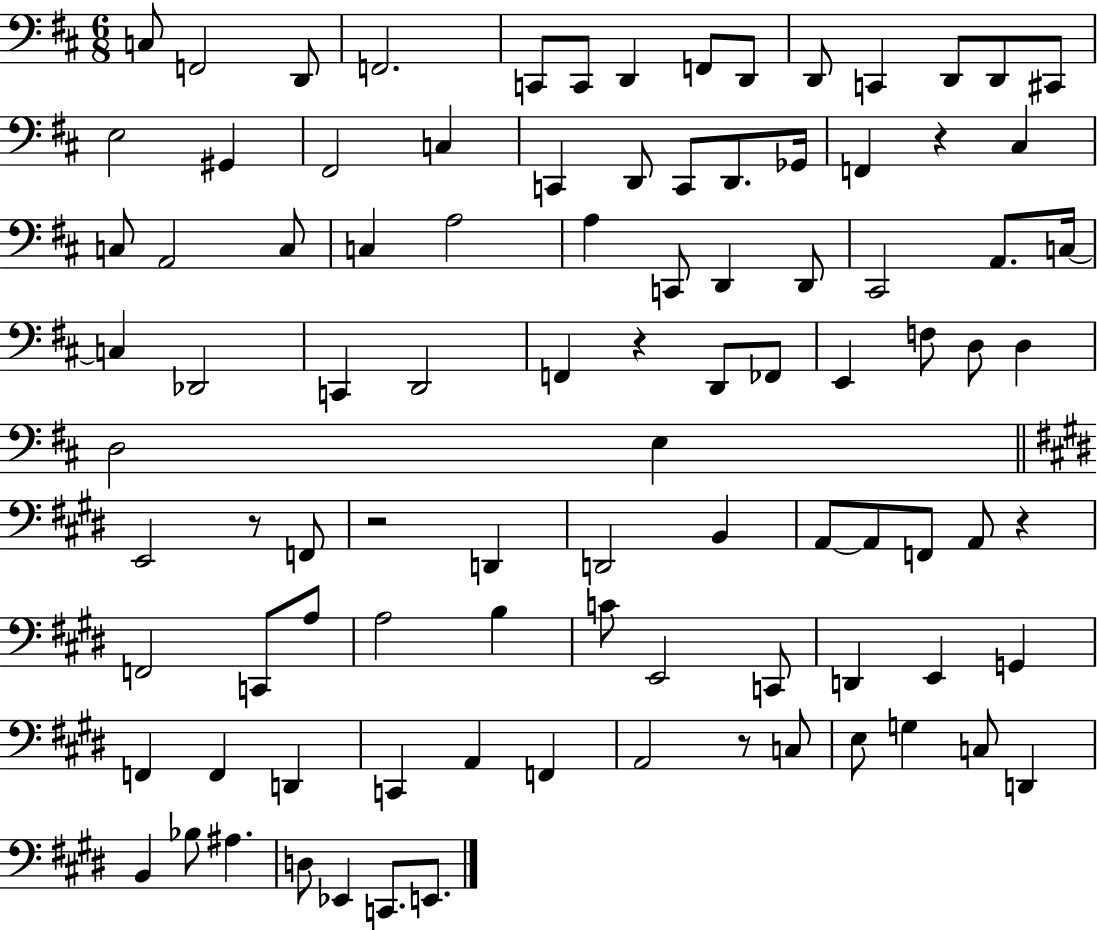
{
  \clef bass
  \numericTimeSignature
  \time 6/8
  \key d \major
  c8 f,2 d,8 | f,2. | c,8 c,8 d,4 f,8 d,8 | d,8 c,4 d,8 d,8 cis,8 | \break e2 gis,4 | fis,2 c4 | c,4 d,8 c,8 d,8. ges,16 | f,4 r4 cis4 | \break c8 a,2 c8 | c4 a2 | a4 c,8 d,4 d,8 | cis,2 a,8. c16~ | \break c4 des,2 | c,4 d,2 | f,4 r4 d,8 fes,8 | e,4 f8 d8 d4 | \break d2 e4 | \bar "||" \break \key e \major e,2 r8 f,8 | r2 d,4 | d,2 b,4 | a,8~ a,8 f,8 a,8 r4 | \break f,2 c,8 a8 | a2 b4 | c'8 e,2 c,8 | d,4 e,4 g,4 | \break f,4 f,4 d,4 | c,4 a,4 f,4 | a,2 r8 c8 | e8 g4 c8 d,4 | \break b,4 bes8 ais4. | d8 ees,4 c,8. e,8. | \bar "|."
}